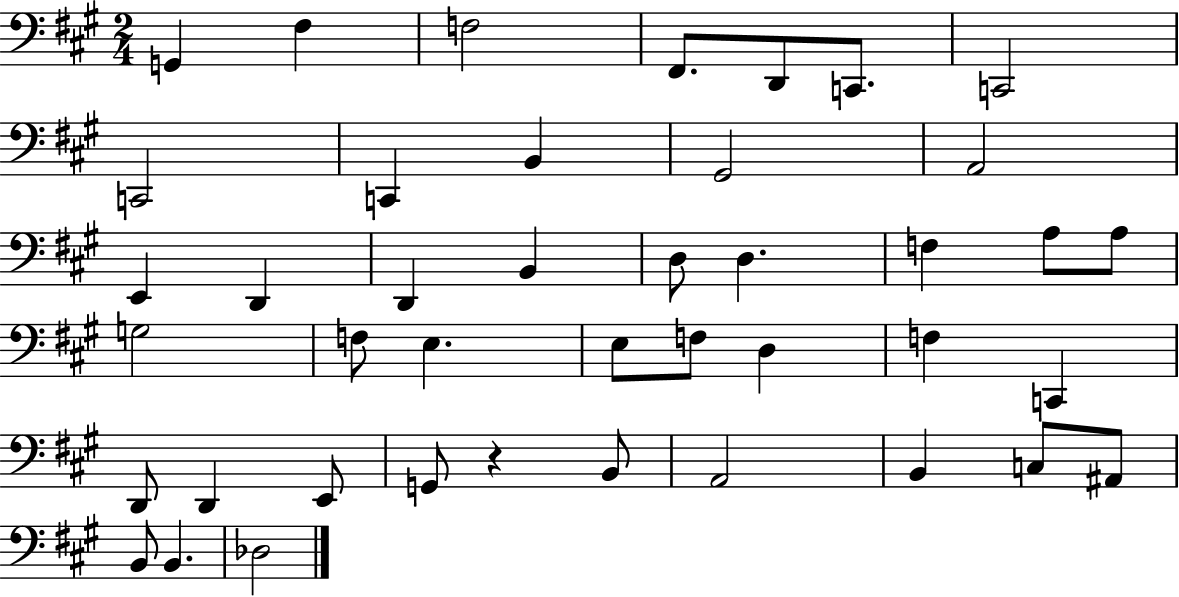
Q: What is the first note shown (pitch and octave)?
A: G2